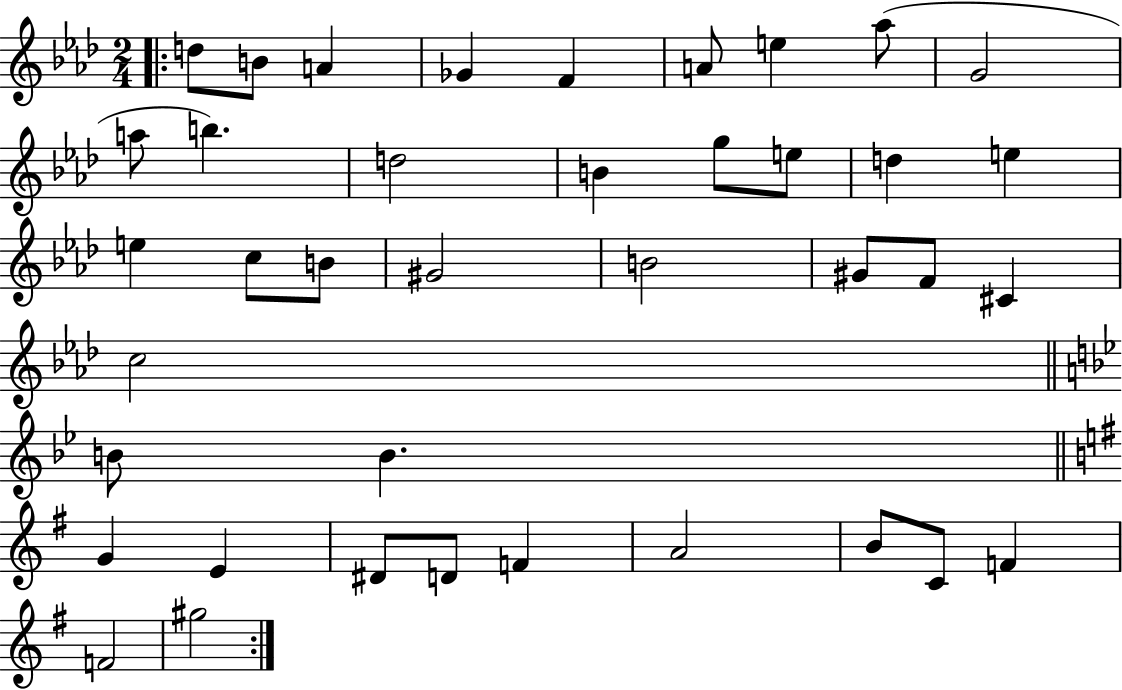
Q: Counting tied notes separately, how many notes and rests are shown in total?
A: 39